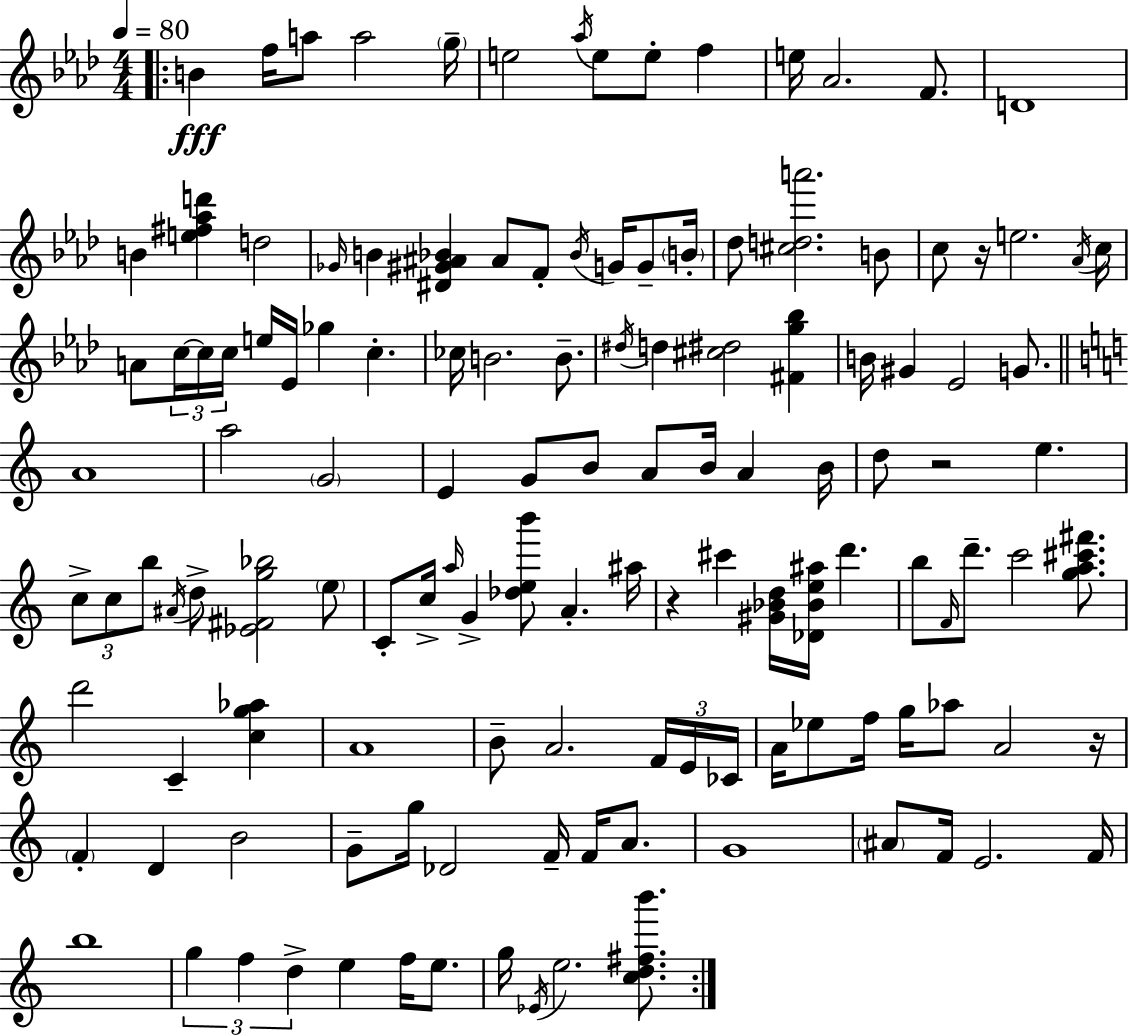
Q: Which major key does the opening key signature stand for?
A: Ab major